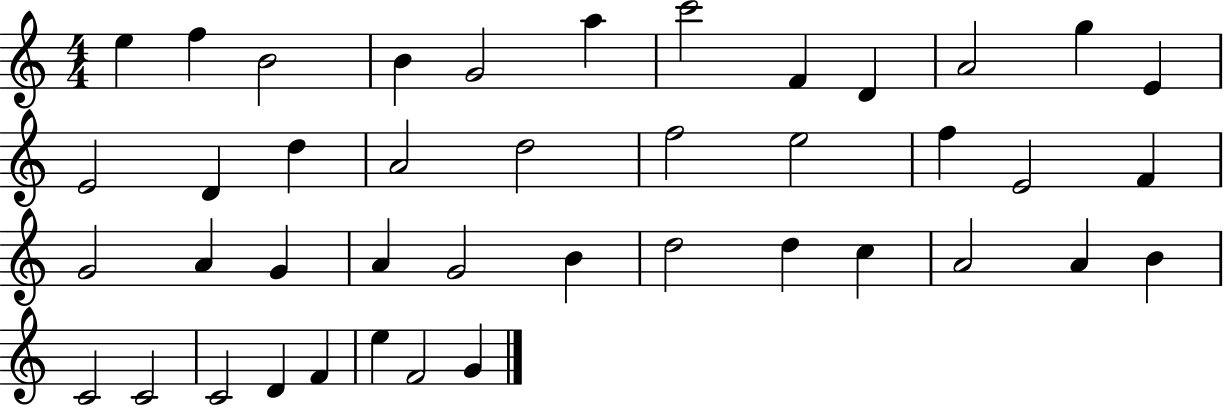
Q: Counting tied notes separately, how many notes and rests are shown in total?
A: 42